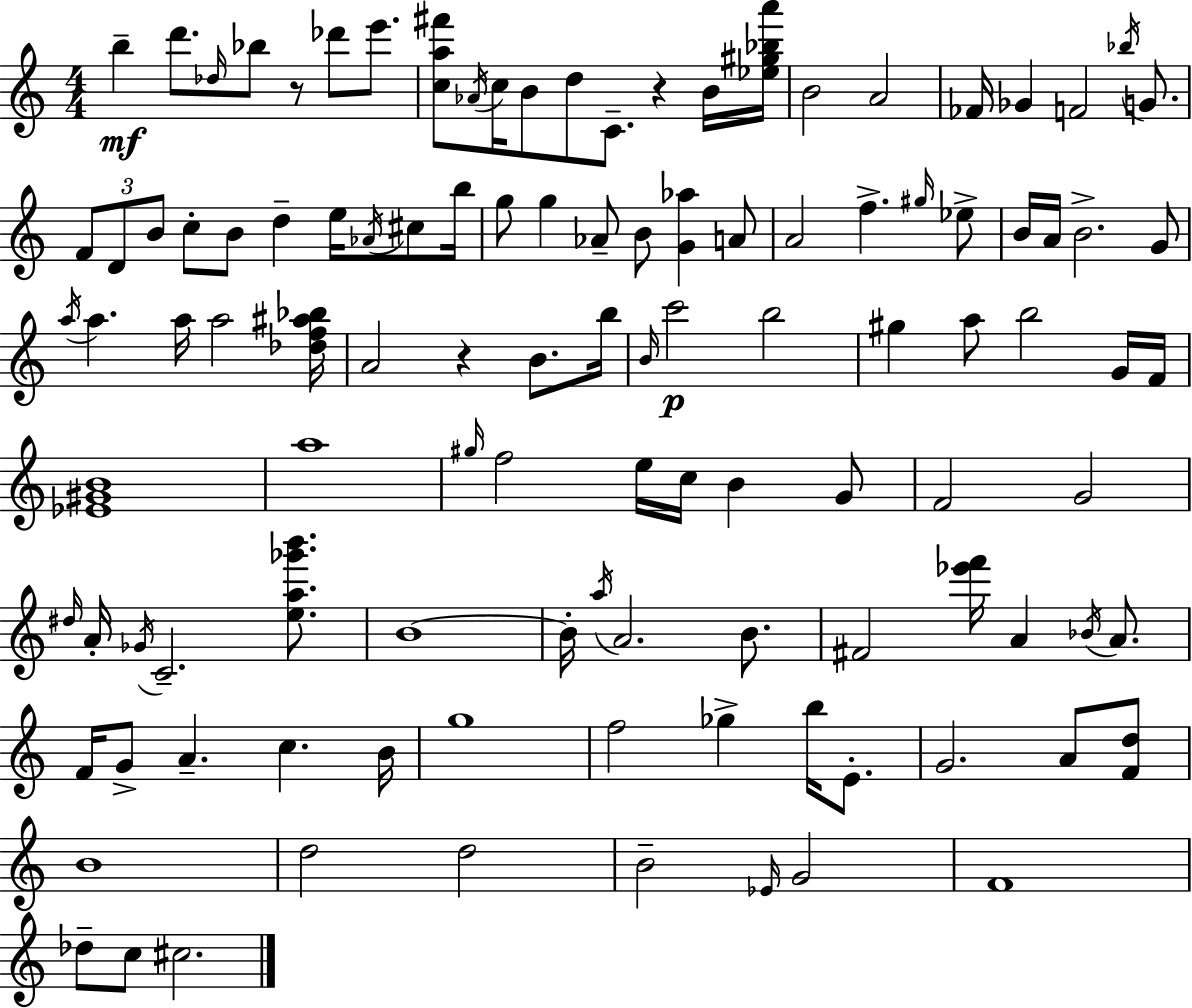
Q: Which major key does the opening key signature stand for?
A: C major